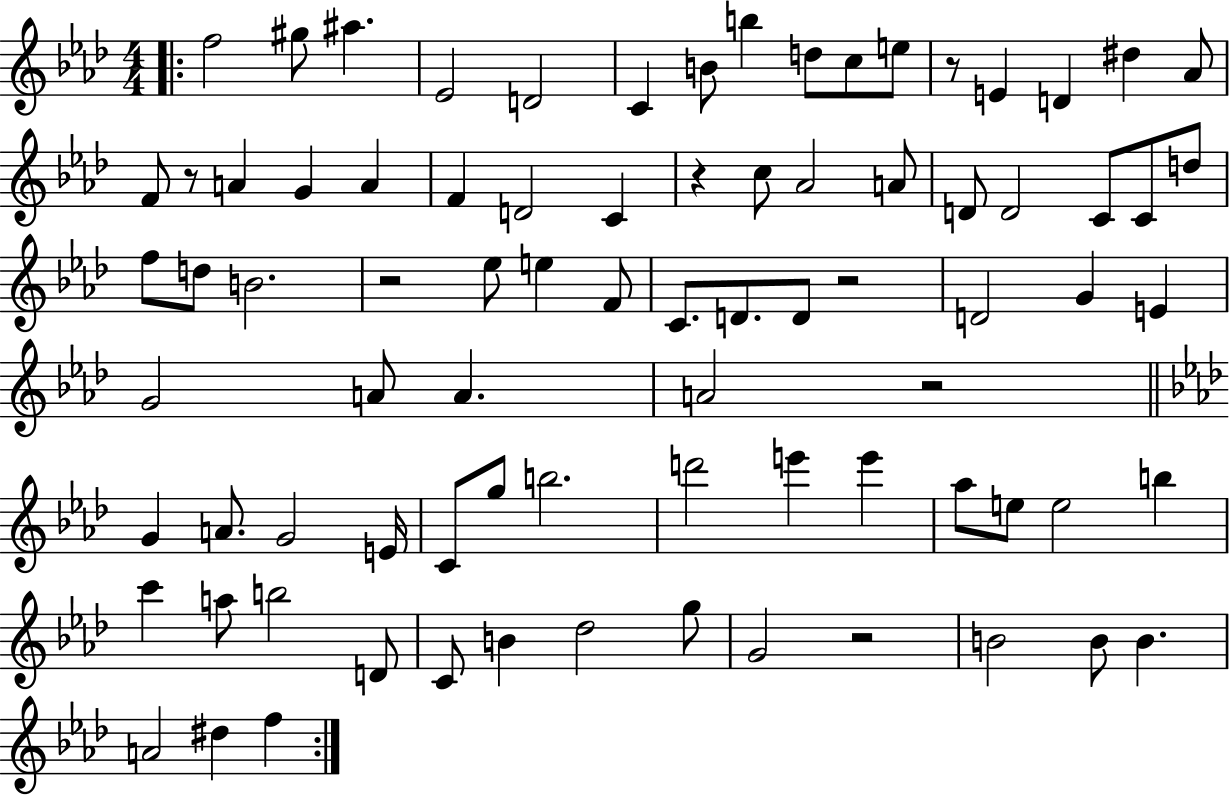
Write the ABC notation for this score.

X:1
T:
M:4/4
L:1/8
K:Ab
|: f4 ^g ^a3 | E4 =D4 | C2 =B =b2 =d c =e | z =E2 =D2 ^d2 A |
F z =A2 G2 =A2 | F2 =D4 C2 | z2 c A4 =A | =D =D4 C C =d |
f =d =B6 | z4 e =e2 F | C3/2 =D3/2 =D z4 | =D4 G2 =E2 |
G4 =A =A3 | =A4 z4 ||
K:Fm
G2 =A3/2 G4 =E/2 | C g =b6 | =d'4 =e'2 =e'2 | a =e =e4 =b2 |
c'2 =a =b4 =D | C =B2 d4 g | G4 z4 | =B4 =B =B3 |
=A4 ^d2 f2 :|